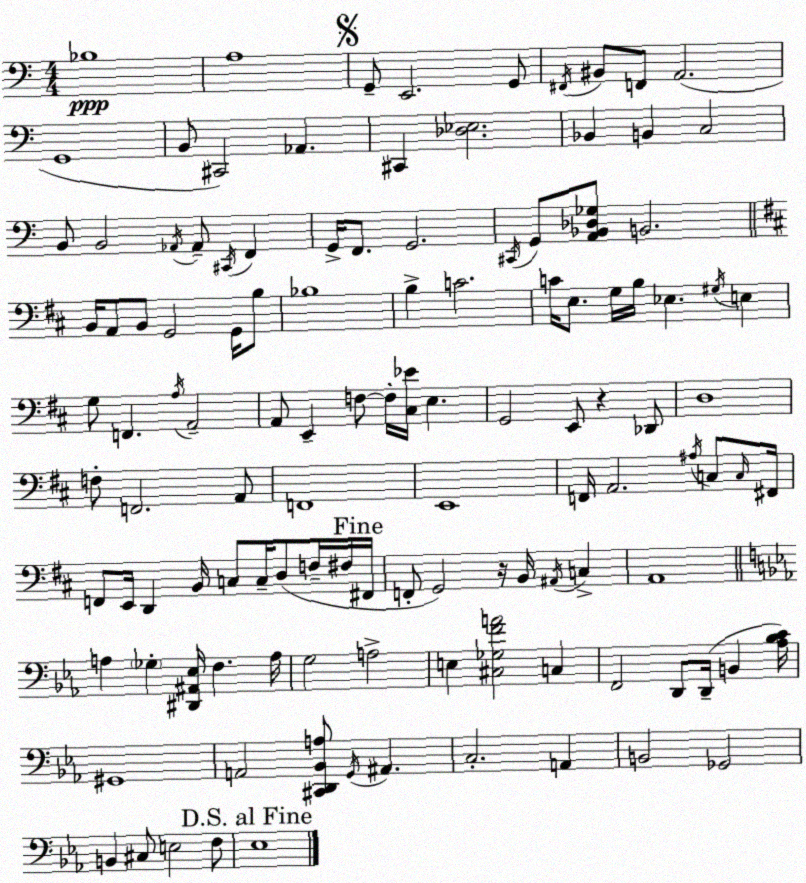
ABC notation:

X:1
T:
M:4/4
L:1/8
K:Am clef=bass
!ppp!_B,8 | A,8 !segno!| !tenuto!G,, E,,6 G,, | {/^F,,/2} ^B,, =F,, (A,,6 |
G,,8 | B,, ^C,,4) _A,,3 | ^C,,2 [_D,_E,]6 | _B,,2 =B,,2 C,4 |
B,, B,,4 {/_A,,/2} !tenuto!_A,, {/^C,,/2} F,,2 | !accent!G,,/2 F,,3/2 G,,6 | {/^C,,/2} G,, [A,,_B,,_D,_G,] =B,,6 ||
K:Bm clef=bass
B,,/2 A,, B,, G,,4 G,,/2 B, | _B,8 | !accent!B,2 =C6 | =C/2 E,3/2 G,/2 B,/2 _E,3 {/^G,/2} =E,2 |
G, =F,,3 {/A,/2} !tenuto!A,,4 | A,, !tenuto!E,,2 =F,- .=F,/2 [C,_E]/2 =E,3 | G,,4 E,, z2 _D,, | D,8 |
.=F, =F,,6 A,, | =F,,8 | E,,8 | =F,,/2 A,,6 {/^A,/2} =C, {=C,/2} ^F,,/2 |
=F,, E,,/2 D,,2 B,,/2 =C, !tenuto!=C,/2 (D, !tenuto!=F,/2 ^F,/2 ^F,,/2 "^Fine"| .=F,, G,,4) z/2 B,,/2 {/^A,,/2} !accent!=C,2 | A,,8 ||
K:Cm clef=bass
=A,2 ._G,2 [^D,,^A,,E,]/2 F,3 =A,/2 | G,4 !accent!=A,4 | =E,2 [^C,_G,F=A]4 =C,2 | F,,4 D,, (!tenuto!D,,/2 =B,,2 [A,_B,C]/2) |
^G,,8 | =A,,4 [^C,,D,,B,,=A,] {/G,,/2} ^A,,3 | .C,6 =A,,2 | =B,,4 _G,,4 |
=B,,2 ^C, =E,4 F, | E,8 "^D.S. al Fine"|]